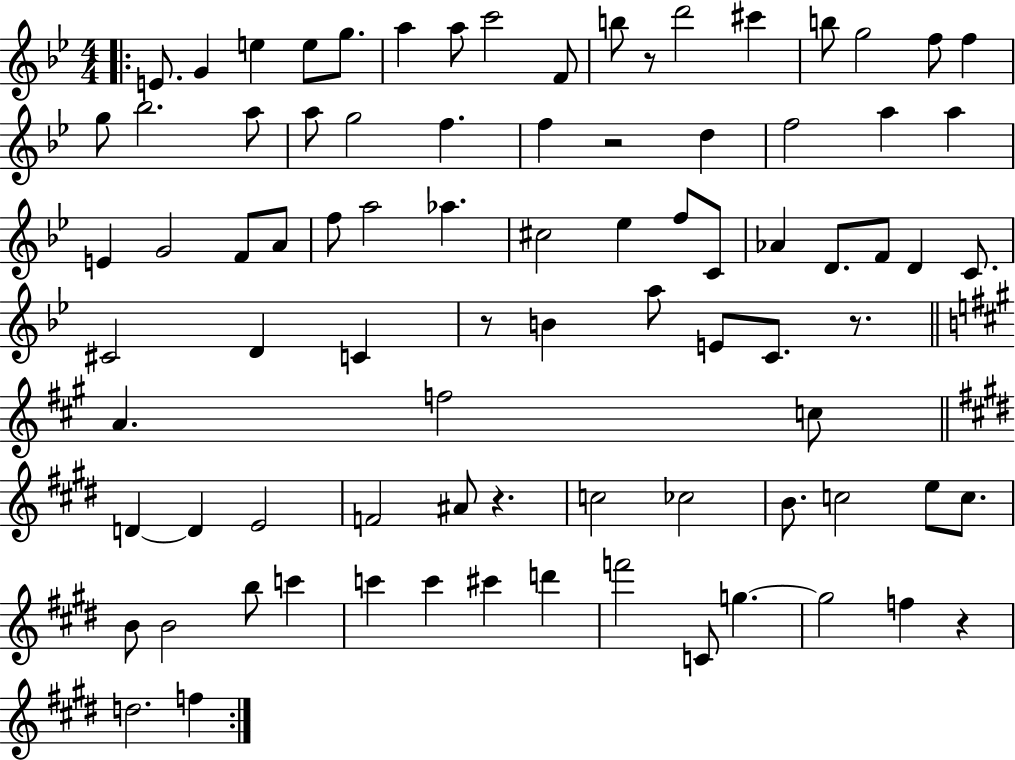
E4/e. G4/q E5/q E5/e G5/e. A5/q A5/e C6/h F4/e B5/e R/e D6/h C#6/q B5/e G5/h F5/e F5/q G5/e Bb5/h. A5/e A5/e G5/h F5/q. F5/q R/h D5/q F5/h A5/q A5/q E4/q G4/h F4/e A4/e F5/e A5/h Ab5/q. C#5/h Eb5/q F5/e C4/e Ab4/q D4/e. F4/e D4/q C4/e. C#4/h D4/q C4/q R/e B4/q A5/e E4/e C4/e. R/e. A4/q. F5/h C5/e D4/q D4/q E4/h F4/h A#4/e R/q. C5/h Cb5/h B4/e. C5/h E5/e C5/e. B4/e B4/h B5/e C6/q C6/q C6/q C#6/q D6/q F6/h C4/e G5/q. G5/h F5/q R/q D5/h. F5/q